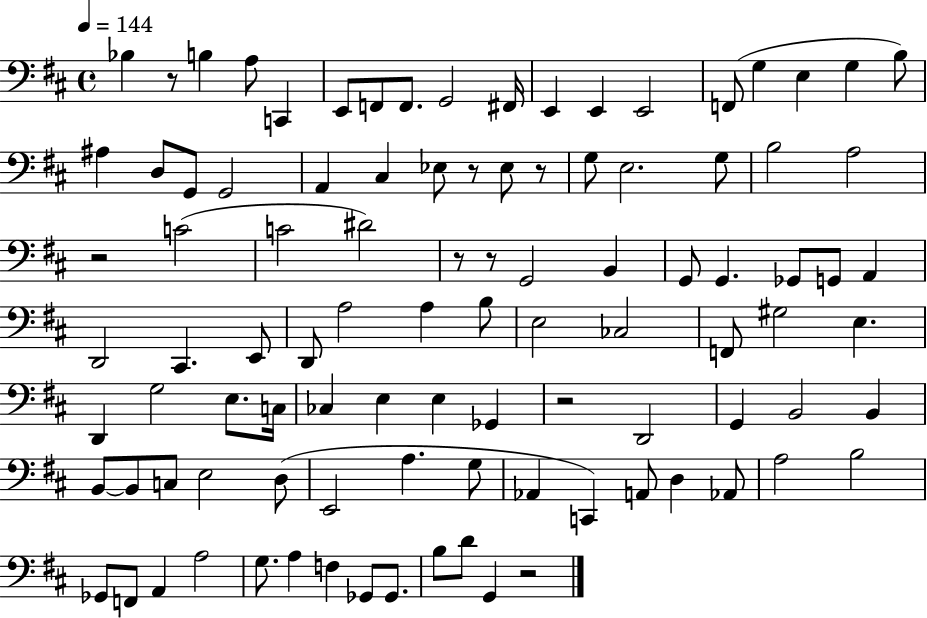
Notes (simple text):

Bb3/q R/e B3/q A3/e C2/q E2/e F2/e F2/e. G2/h F#2/s E2/q E2/q E2/h F2/e G3/q E3/q G3/q B3/e A#3/q D3/e G2/e G2/h A2/q C#3/q Eb3/e R/e Eb3/e R/e G3/e E3/h. G3/e B3/h A3/h R/h C4/h C4/h D#4/h R/e R/e G2/h B2/q G2/e G2/q. Gb2/e G2/e A2/q D2/h C#2/q. E2/e D2/e A3/h A3/q B3/e E3/h Cb3/h F2/e G#3/h E3/q. D2/q G3/h E3/e. C3/s Cb3/q E3/q E3/q Gb2/q R/h D2/h G2/q B2/h B2/q B2/e B2/e C3/e E3/h D3/e E2/h A3/q. G3/e Ab2/q C2/q A2/e D3/q Ab2/e A3/h B3/h Gb2/e F2/e A2/q A3/h G3/e. A3/q F3/q Gb2/e Gb2/e. B3/e D4/e G2/q R/h